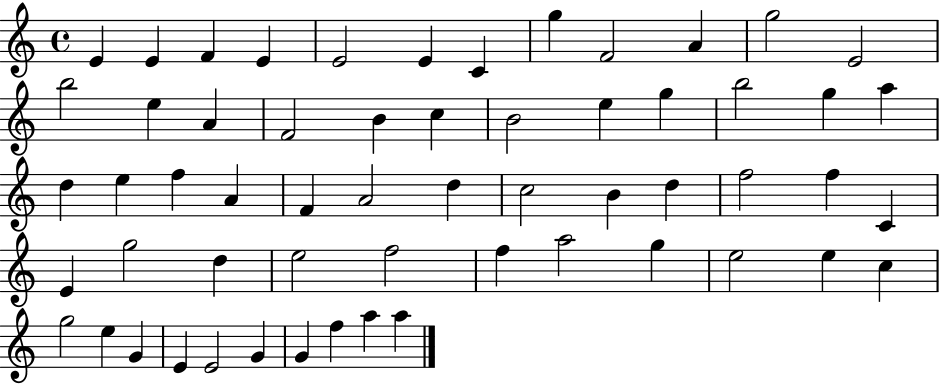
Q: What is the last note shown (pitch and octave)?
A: A5